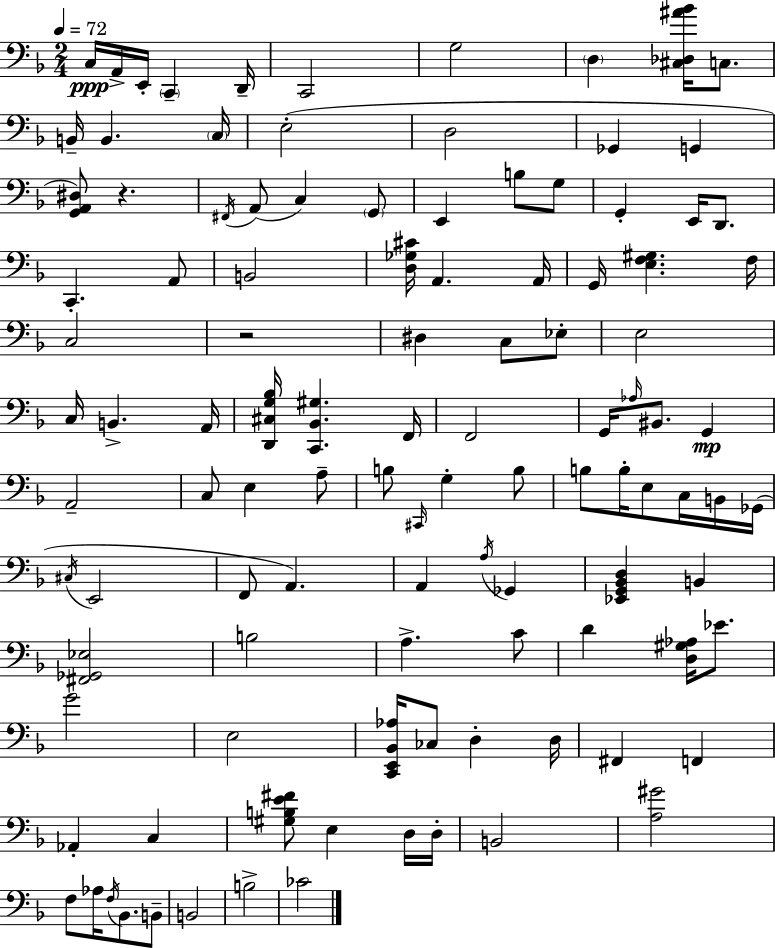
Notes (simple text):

C3/s A2/s E2/s C2/q D2/s C2/h G3/h D3/q [C#3,Db3,A#4,Bb4]/s C3/e. B2/s B2/q. C3/s E3/h D3/h Gb2/q G2/q [G2,A2,D#3]/e R/q. {F#2/s} A2/e C3/q G2/e E2/q B3/e G3/e G2/q E2/s D2/e. C2/q. A2/e B2/h [D3,Gb3,C#4]/s A2/q. A2/s G2/s [E3,F3,G#3]/q. F3/s C3/h R/h D#3/q C3/e Eb3/e E3/h C3/s B2/q. A2/s [D2,C#3,G3,Bb3]/s [C2,Bb2,G#3]/q. F2/s F2/h G2/s {Ab3/s} B#2/e. G2/q A2/h C3/e E3/q A3/e B3/e {C#2/s} G3/q B3/e B3/e B3/s E3/e C3/s B2/s Gb2/s {C#3/s} E2/h F2/e A2/q. A2/q {A3/s} Gb2/q [Eb2,G2,Bb2,D3]/q B2/q [F#2,Gb2,Eb3]/h B3/h A3/q. C4/e D4/q [D3,G#3,Ab3]/s Eb4/e. G4/h E3/h [C2,E2,Bb2,Ab3]/s Cb3/e D3/q D3/s F#2/q F2/q Ab2/q C3/q [G#3,B3,E4,F#4]/e E3/q D3/s D3/s B2/h [A3,G#4]/h F3/e Ab3/s {F3/s} Bb2/e. B2/e B2/h B3/h Cb4/h